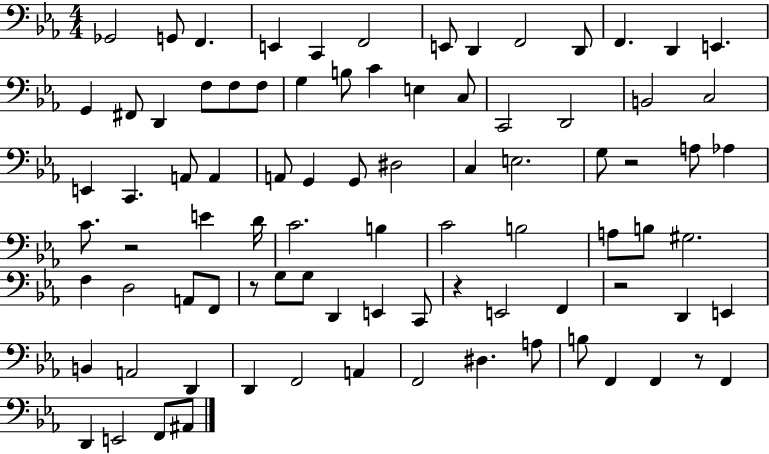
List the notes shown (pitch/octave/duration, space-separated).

Gb2/h G2/e F2/q. E2/q C2/q F2/h E2/e D2/q F2/h D2/e F2/q. D2/q E2/q. G2/q F#2/e D2/q F3/e F3/e F3/e G3/q B3/e C4/q E3/q C3/e C2/h D2/h B2/h C3/h E2/q C2/q. A2/e A2/q A2/e G2/q G2/e D#3/h C3/q E3/h. G3/e R/h A3/e Ab3/q C4/e. R/h E4/q D4/s C4/h. B3/q C4/h B3/h A3/e B3/e G#3/h. F3/q D3/h A2/e F2/e R/e G3/e G3/e D2/q E2/q C2/e R/q E2/h F2/q R/h D2/q E2/q B2/q A2/h D2/q D2/q F2/h A2/q F2/h D#3/q. A3/e B3/e F2/q F2/q R/e F2/q D2/q E2/h F2/e A#2/e